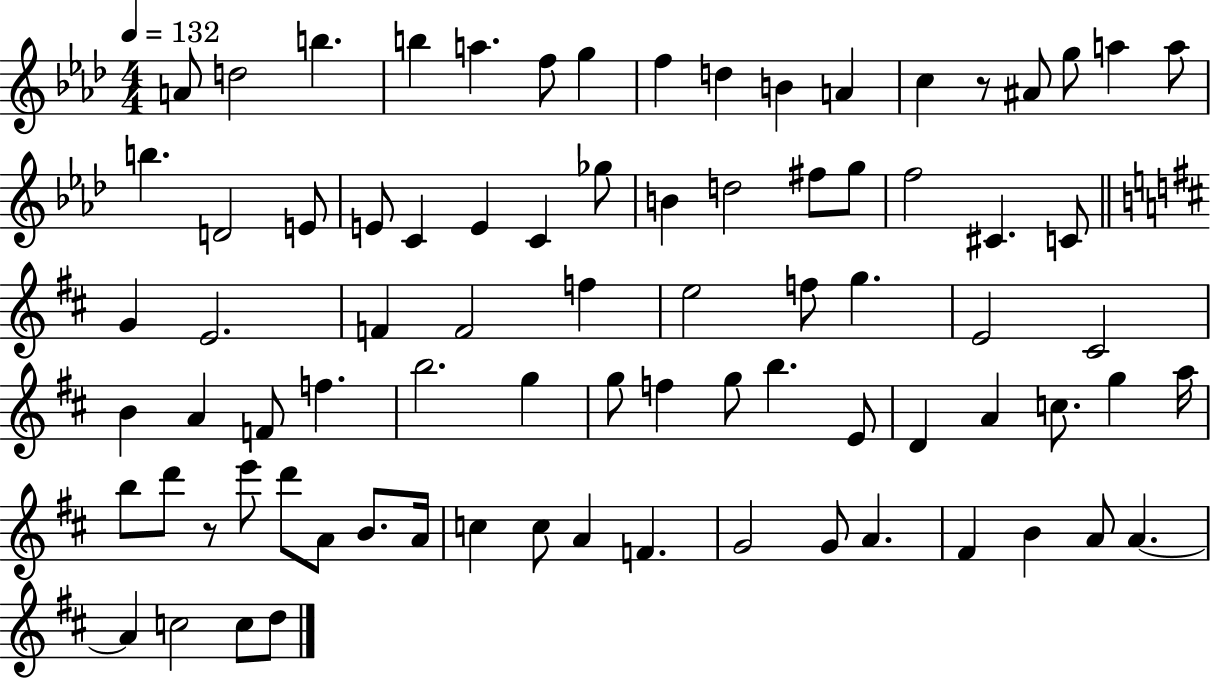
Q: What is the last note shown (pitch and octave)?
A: D5